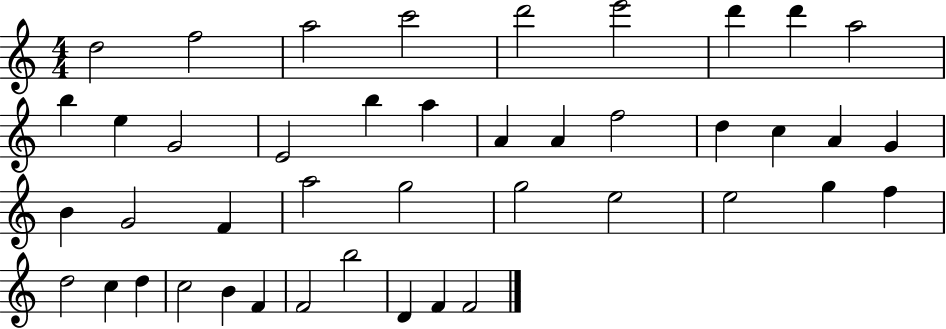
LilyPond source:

{
  \clef treble
  \numericTimeSignature
  \time 4/4
  \key c \major
  d''2 f''2 | a''2 c'''2 | d'''2 e'''2 | d'''4 d'''4 a''2 | \break b''4 e''4 g'2 | e'2 b''4 a''4 | a'4 a'4 f''2 | d''4 c''4 a'4 g'4 | \break b'4 g'2 f'4 | a''2 g''2 | g''2 e''2 | e''2 g''4 f''4 | \break d''2 c''4 d''4 | c''2 b'4 f'4 | f'2 b''2 | d'4 f'4 f'2 | \break \bar "|."
}